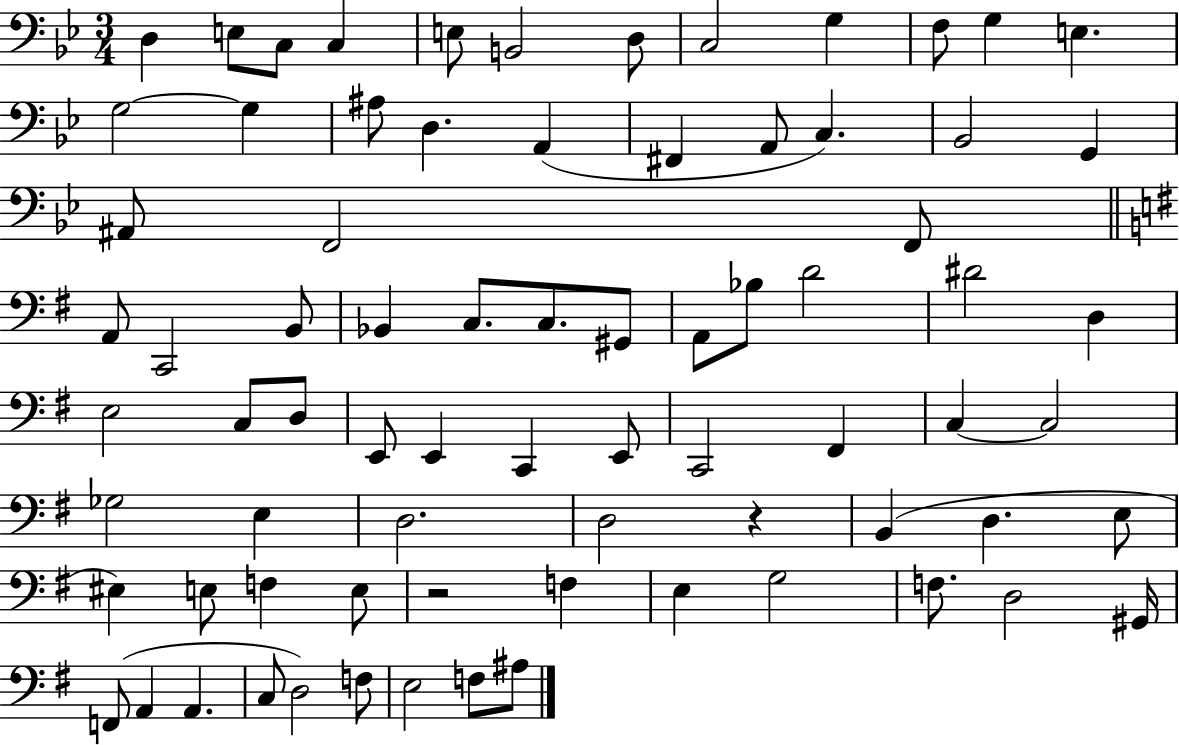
D3/q E3/e C3/e C3/q E3/e B2/h D3/e C3/h G3/q F3/e G3/q E3/q. G3/h G3/q A#3/e D3/q. A2/q F#2/q A2/e C3/q. Bb2/h G2/q A#2/e F2/h F2/e A2/e C2/h B2/e Bb2/q C3/e. C3/e. G#2/e A2/e Bb3/e D4/h D#4/h D3/q E3/h C3/e D3/e E2/e E2/q C2/q E2/e C2/h F#2/q C3/q C3/h Gb3/h E3/q D3/h. D3/h R/q B2/q D3/q. E3/e E#3/q E3/e F3/q E3/e R/h F3/q E3/q G3/h F3/e. D3/h G#2/s F2/e A2/q A2/q. C3/e D3/h F3/e E3/h F3/e A#3/e